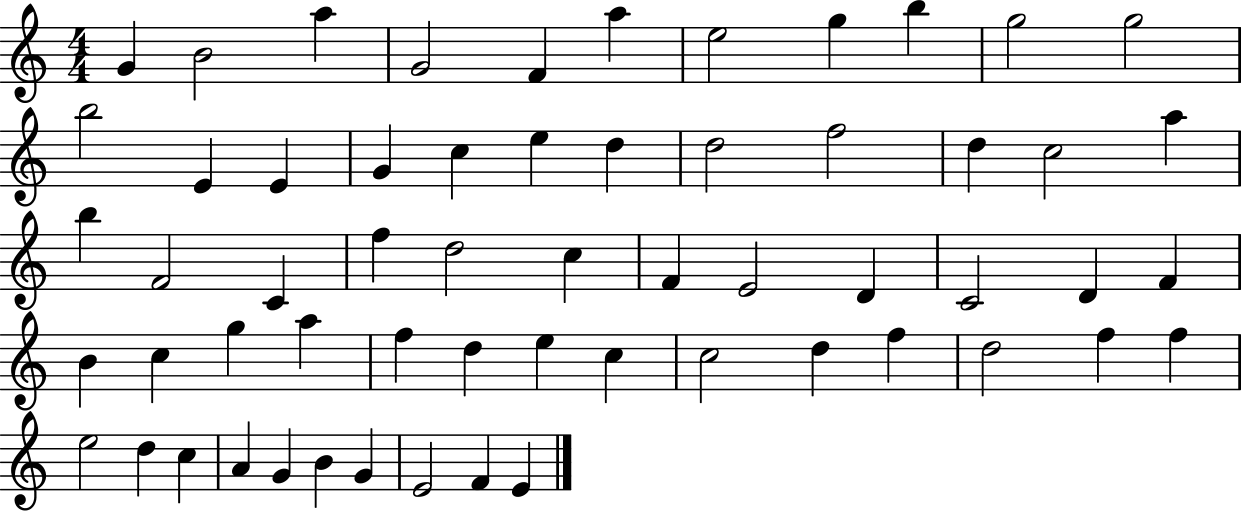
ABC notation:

X:1
T:
M:4/4
L:1/8
K:C
G2 B4 a2 | G4 F2 a2 | e4 g2 b2 | g4 g4 |
b4 E2 E2 | G2 c2 e2 d2 | d4 f4 | d2 c4 a2 |
b2 F4 C2 | f2 d4 c2 | F2 E4 D2 | C4 D2 F2 |
B2 c2 g2 a2 | f2 d2 e2 c2 | c4 d2 f2 | d4 f2 f2 |
e4 d2 c2 | A2 G2 B2 G2 | E4 F2 E2 |]